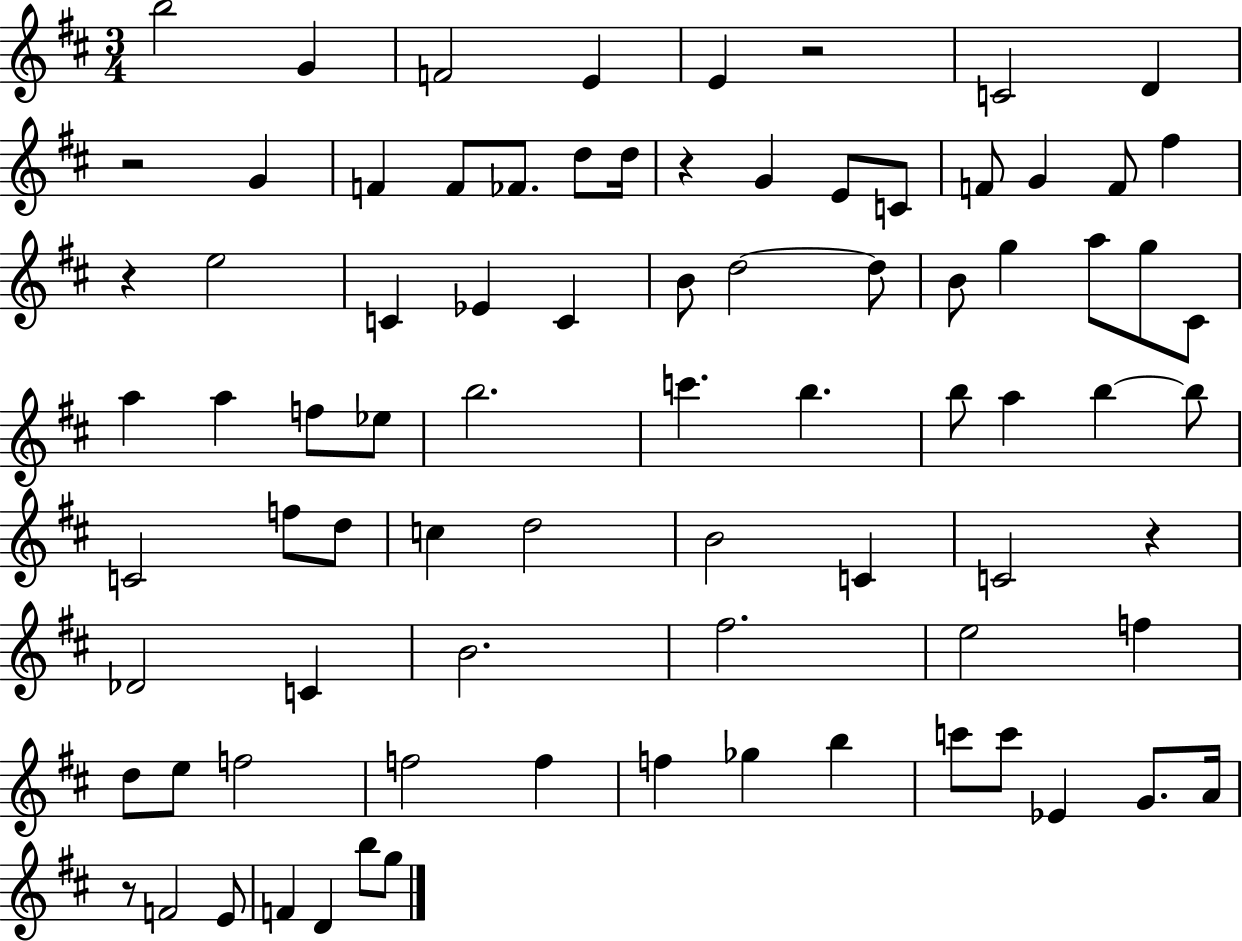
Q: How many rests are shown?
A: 6